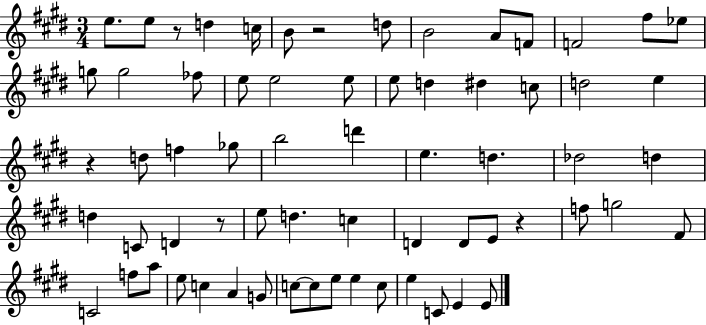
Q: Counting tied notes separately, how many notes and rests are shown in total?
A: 66